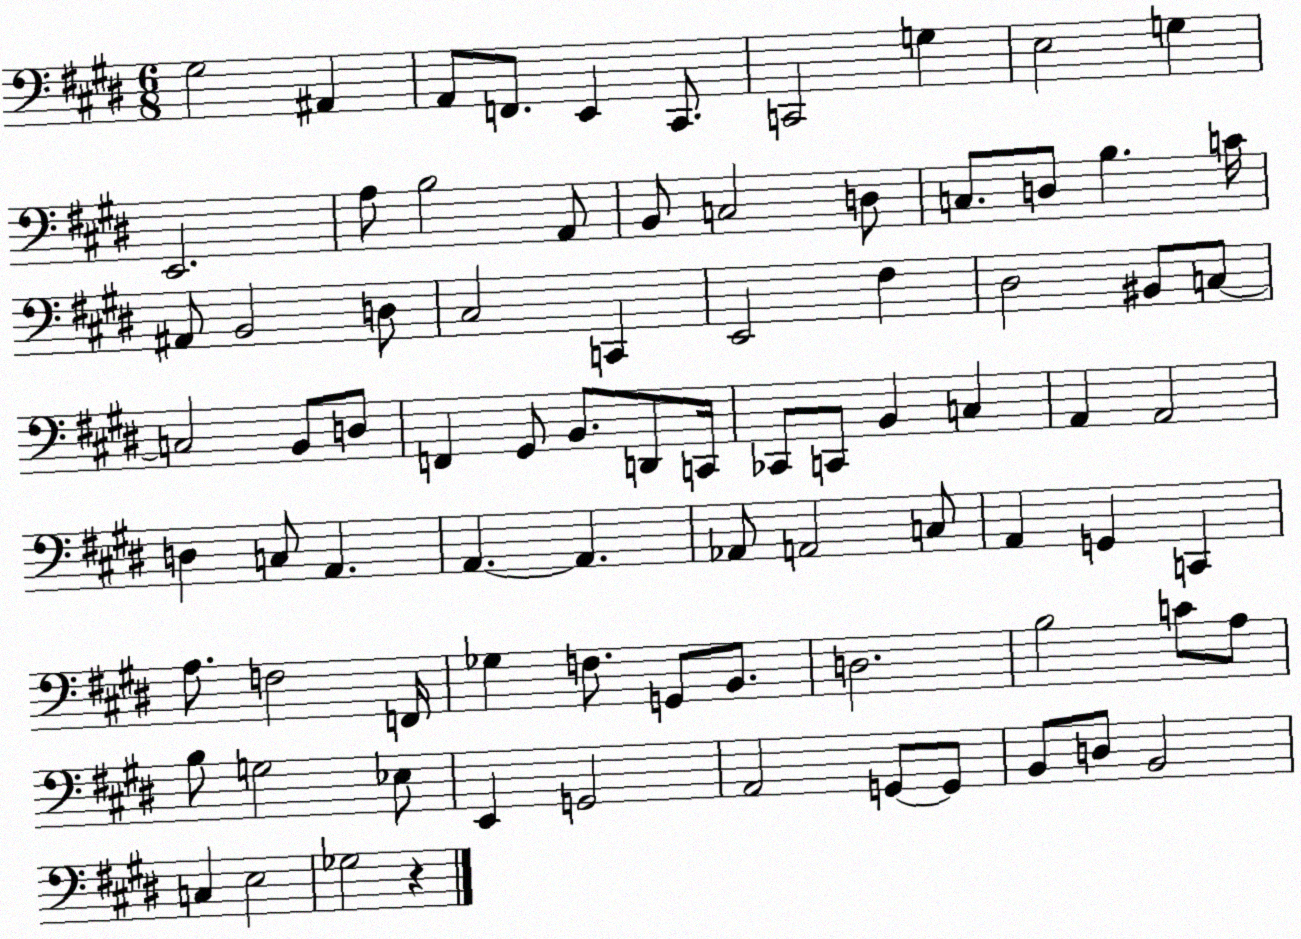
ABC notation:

X:1
T:
M:6/8
L:1/8
K:E clef=bass
G,4 ^A,,2 | A,, =F,,3/2 E,,2 C,,3/2 | =C,,4 =G,2 | E,4 =G,2 |
E,,6 | A, B,4 A,, | B,, =C,4 =D, | =C,3/2 =D, B,3 =C/2 |
^A,, B,,4 =D, | C,4 =C,,2 | E,,4 F,2 | D,4 ^B,, =C,- |
=C,4 B,, =D, | =F,,2 G,, B,,3/2 =D,, =C,,/2 | _C,, =C,, B,,2 =C,2 | A,,2 A,,4 |
=D,2 =C, A,,3 | A,,3- A,,3 | _A,, =A,,4 =C, | A,,2 =G,,2 =C,,2 |
A,3/2 =F,4 =F,,/2 | _G,2 =F,3/2 =G,, B,,3/2 | =D,6 | B,4 =C A, |
B, =G,4 _E, | E,,2 =G,,4 | A,,4 =G,,- =G,, | B,, =D, B,,4 |
=C,2 E,4 | _G,4 z2 |]